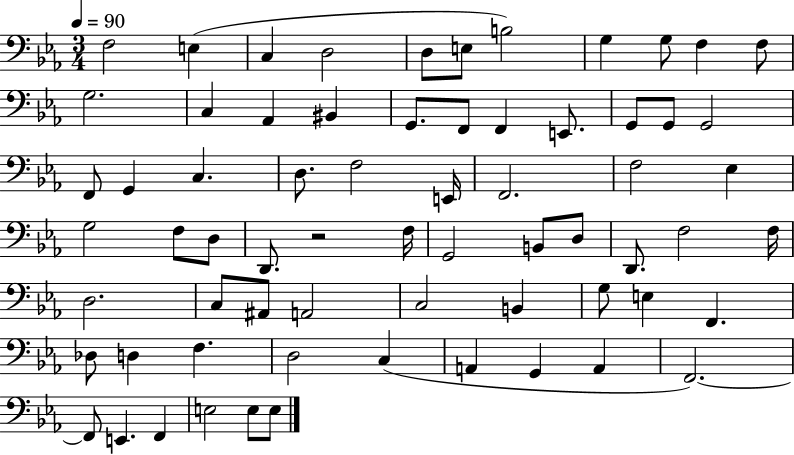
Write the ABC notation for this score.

X:1
T:
M:3/4
L:1/8
Q:1/4=90
K:Eb clef=bass
F,4 (=E,2 | C,2 D,4 | D, =E, =B,4) | G,2 G, F,2 F, |
G,6 | C,2 A,,2 ^B,,2 | G,,3/2 F,, F,,2 =E,,3/2 | G,, G,, G,,4 |
F,, G,,2 C,3 | D,3/2 F,4 =E,,/2 | F,,6 | F,4 E,2 |
G,4 F, D, | D,,3/2 z4 F,/2 | G,,4 =B,, D, | D,,3/2 F,4 F,/2 |
D,6 | C, ^A,, =A,,4 | C,4 =B,,2 | G, =E,2 F,,3 |
_D, =D,2 F,3 | D,4 (C,2 | =A,,2 G,,2 =A,,2 | F,,6-) |
F,, =E,,3 F,,2 | =E,4 =E, =E, |]